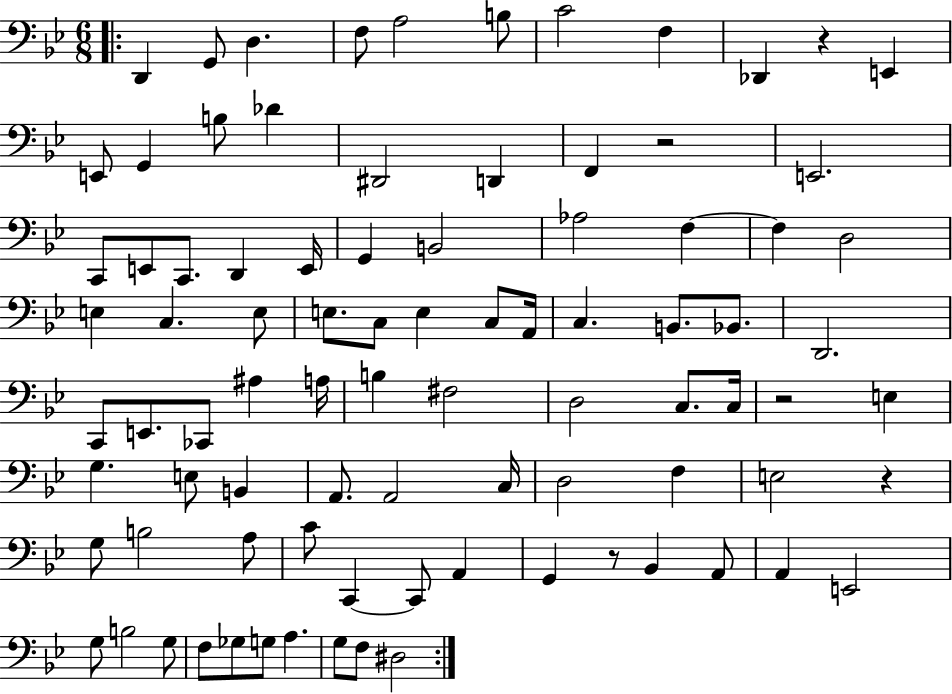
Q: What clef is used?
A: bass